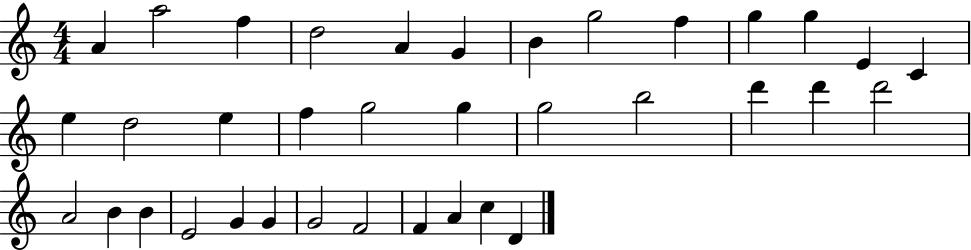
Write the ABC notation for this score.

X:1
T:
M:4/4
L:1/8
K:C
A2 a4 f2 | d4 A2 G2 | B2 g4 f2 | g2 g2 E2 C2 |
e2 d4 e2 | f2 g4 g2 | g4 b4 | d'2 d'2 d'4 |
A4 B2 B2 | E4 G2 G2 | G4 F4 | F2 A2 c2 D2 |]